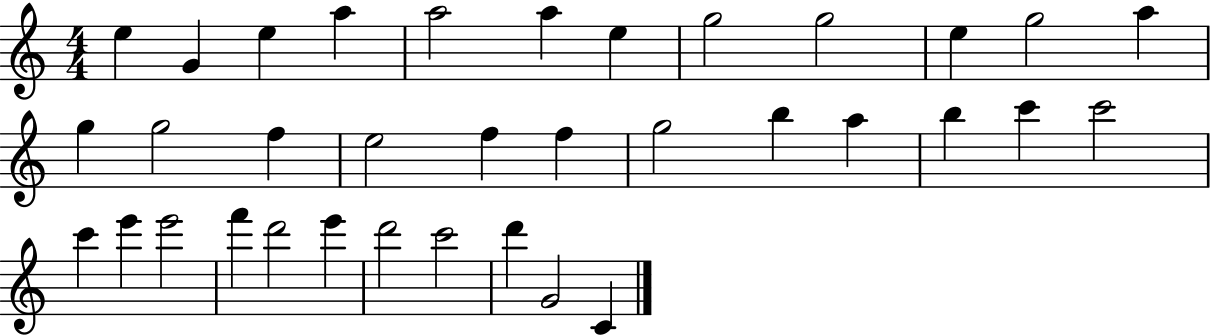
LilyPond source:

{
  \clef treble
  \numericTimeSignature
  \time 4/4
  \key c \major
  e''4 g'4 e''4 a''4 | a''2 a''4 e''4 | g''2 g''2 | e''4 g''2 a''4 | \break g''4 g''2 f''4 | e''2 f''4 f''4 | g''2 b''4 a''4 | b''4 c'''4 c'''2 | \break c'''4 e'''4 e'''2 | f'''4 d'''2 e'''4 | d'''2 c'''2 | d'''4 g'2 c'4 | \break \bar "|."
}